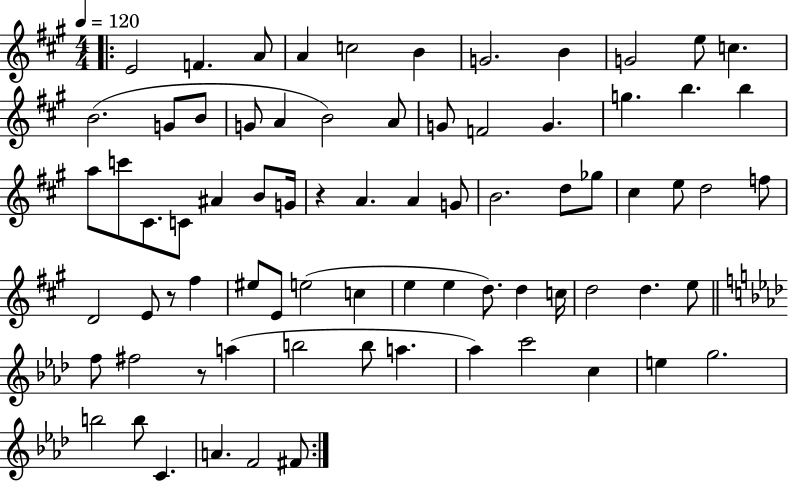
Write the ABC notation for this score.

X:1
T:
M:4/4
L:1/8
Q:1/4=120
K:A
|: E4 =F3 A | A2 =c4 B2 | =G6 B2 | =G4 e =c3 |
(B6 =G B | =G A2 B4) A | =G =F4 =G3 | =g3 b3 b2 |
a =c' ^C3/2 =C ^A2 B =G/2 | z2 A3 A2 =G | B6 d _g | c2 e d4 =f |
D4 E z f2 | ^e =E (=e4 =c2 | e2 e2 d3/2) d2 =c/2 | d4 d3 e ||
K:Ab
f ^f4 z (=a2 | =b4 =b =a3 | a2) c'4 c2 | =e2 g6 |
=b4 =b C3 | =A3 F4 ^F :|